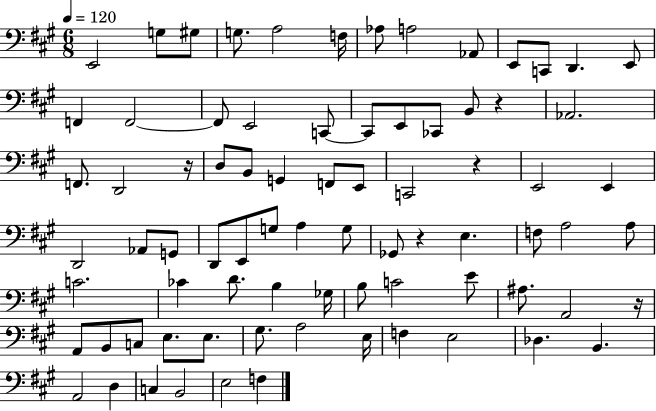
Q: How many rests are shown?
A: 5